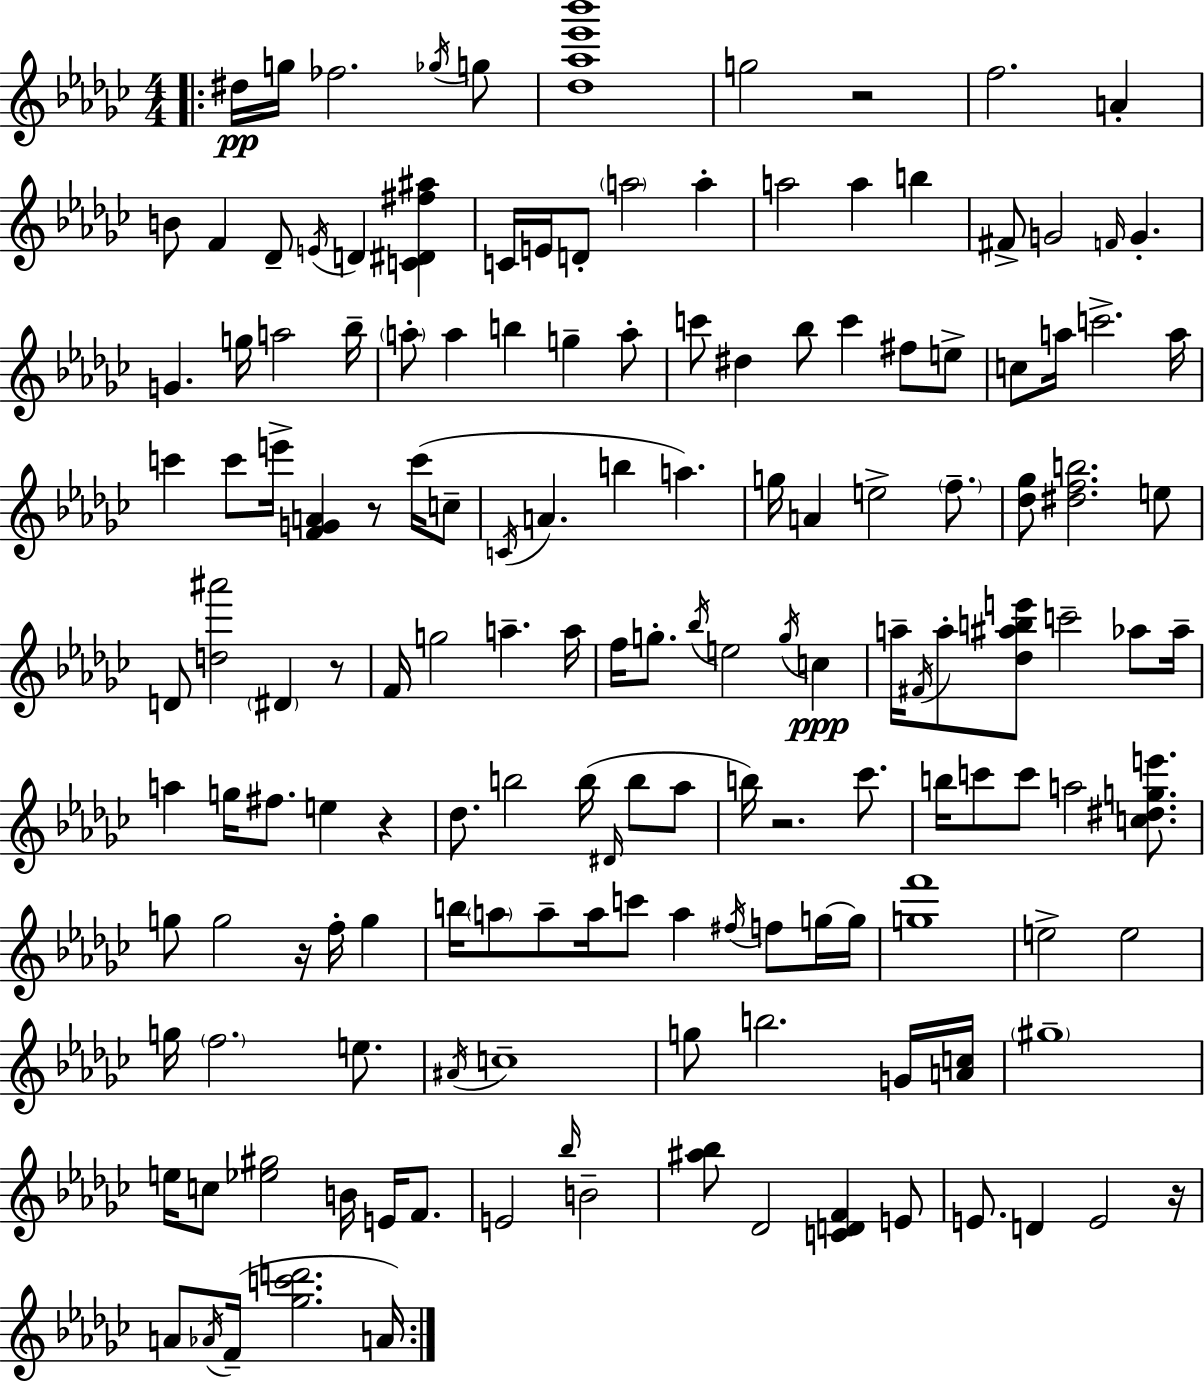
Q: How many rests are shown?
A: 7